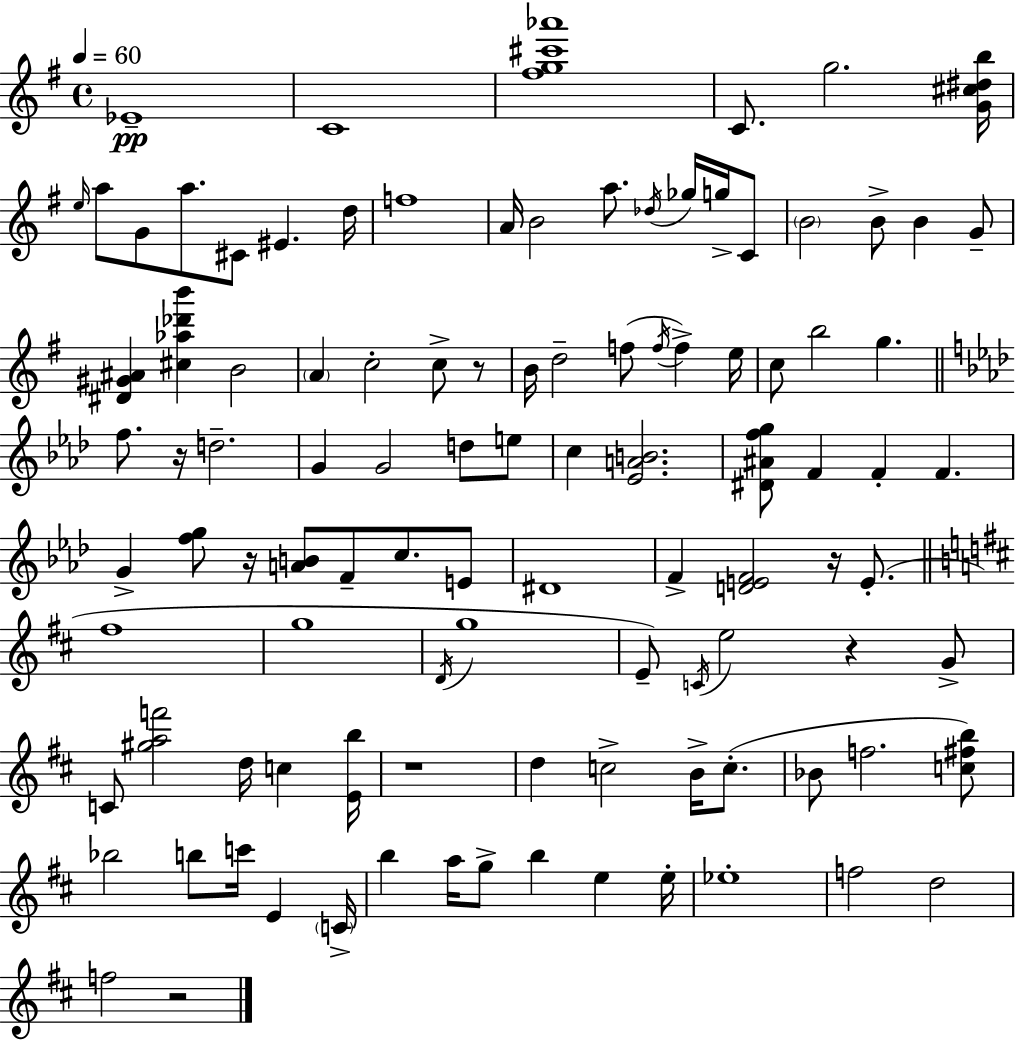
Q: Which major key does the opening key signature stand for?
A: G major